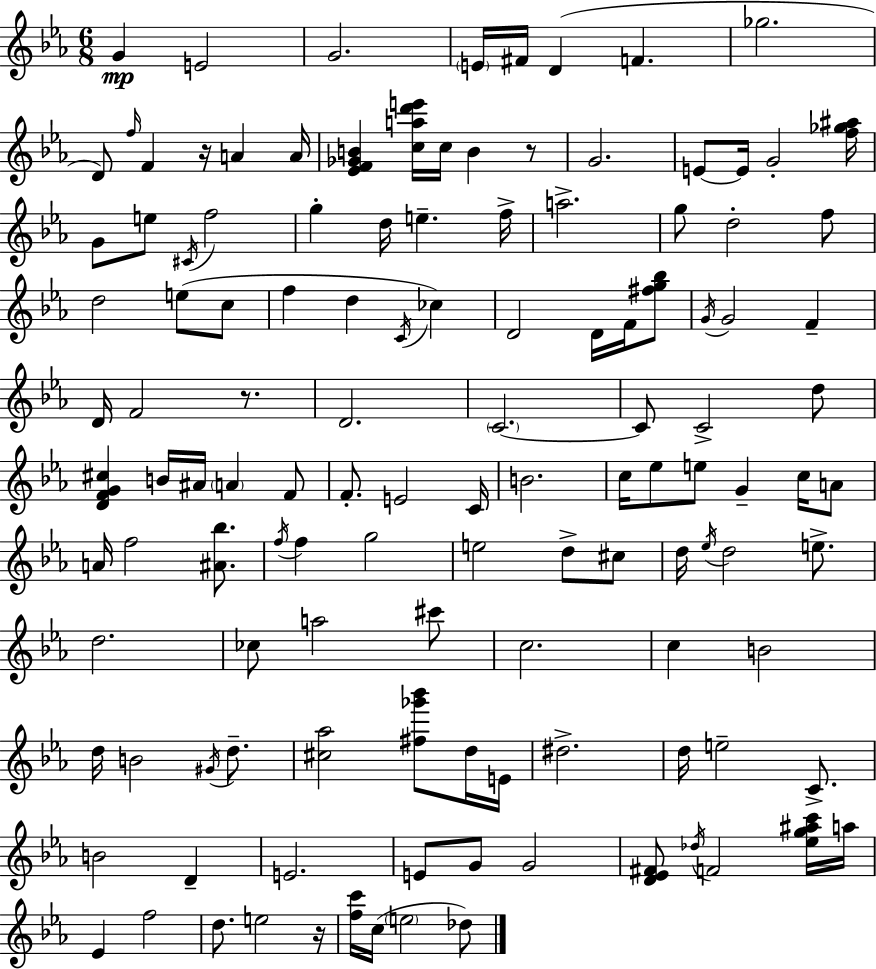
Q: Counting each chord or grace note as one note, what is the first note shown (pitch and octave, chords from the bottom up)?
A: G4